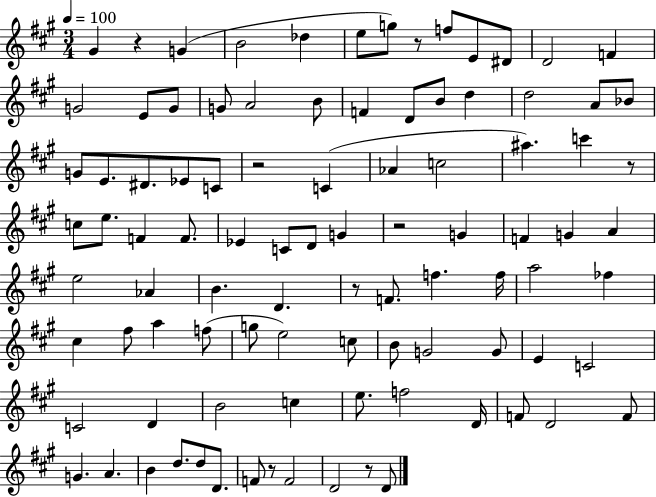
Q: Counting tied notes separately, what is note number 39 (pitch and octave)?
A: Eb4